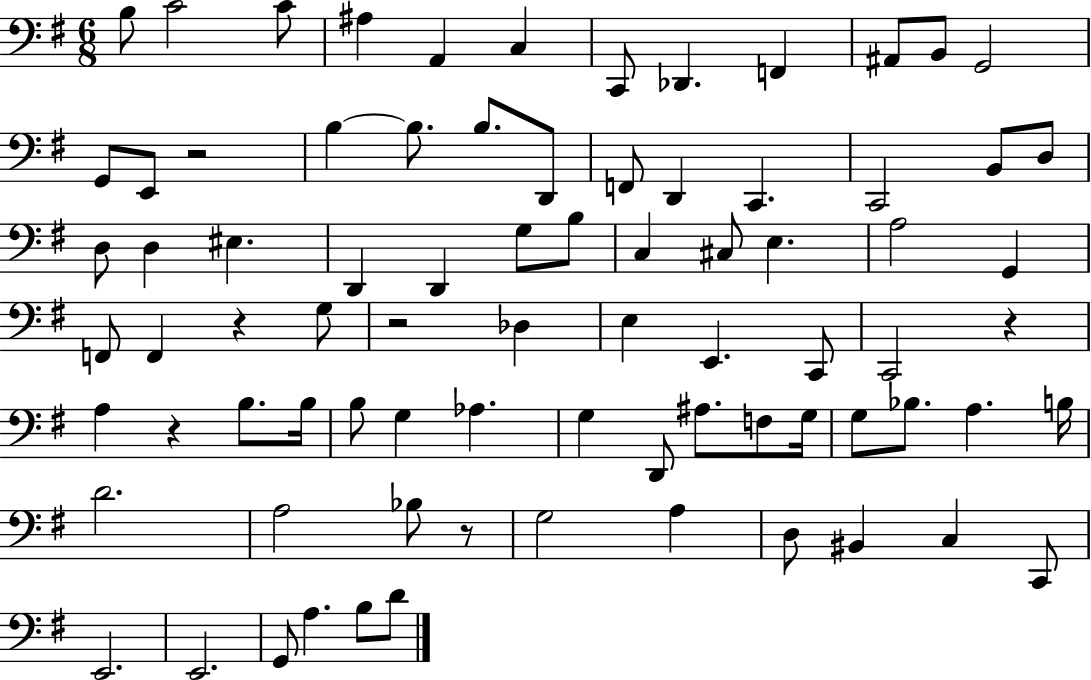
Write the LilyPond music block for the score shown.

{
  \clef bass
  \numericTimeSignature
  \time 6/8
  \key g \major
  b8 c'2 c'8 | ais4 a,4 c4 | c,8 des,4. f,4 | ais,8 b,8 g,2 | \break g,8 e,8 r2 | b4~ b8. b8. d,8 | f,8 d,4 c,4. | c,2 b,8 d8 | \break d8 d4 eis4. | d,4 d,4 g8 b8 | c4 cis8 e4. | a2 g,4 | \break f,8 f,4 r4 g8 | r2 des4 | e4 e,4. c,8 | c,2 r4 | \break a4 r4 b8. b16 | b8 g4 aes4. | g4 d,8 ais8. f8 g16 | g8 bes8. a4. b16 | \break d'2. | a2 bes8 r8 | g2 a4 | d8 bis,4 c4 c,8 | \break e,2. | e,2. | g,8 a4. b8 d'8 | \bar "|."
}